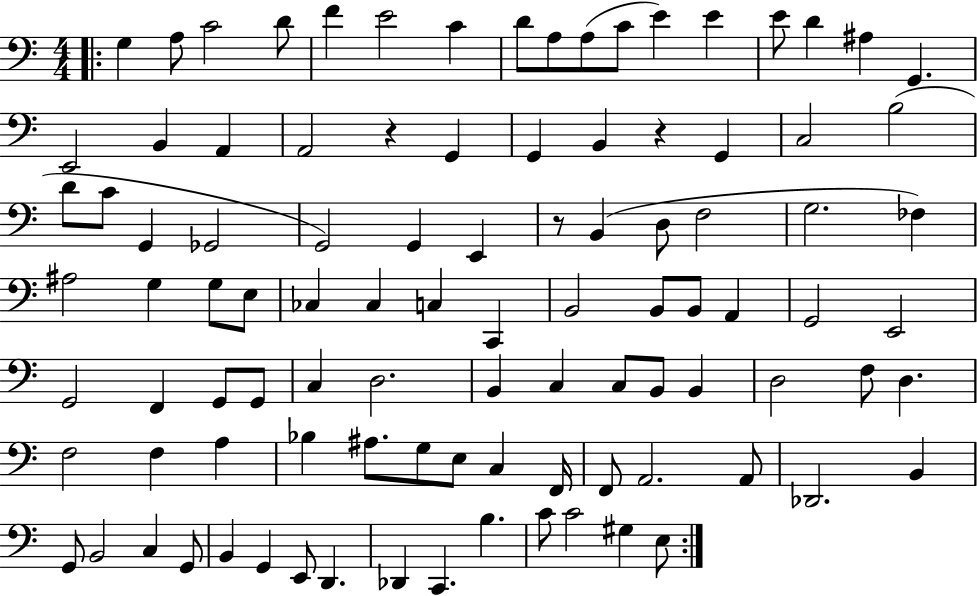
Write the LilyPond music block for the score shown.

{
  \clef bass
  \numericTimeSignature
  \time 4/4
  \key c \major
  \repeat volta 2 { \bar ".|:" g4 a8 c'2 d'8 | f'4 e'2 c'4 | d'8 a8 a8( c'8 e'4) e'4 | e'8 d'4 ais4 g,4. | \break e,2 b,4 a,4 | a,2 r4 g,4 | g,4 b,4 r4 g,4 | c2 b2( | \break d'8 c'8 g,4 ges,2 | g,2) g,4 e,4 | r8 b,4( d8 f2 | g2. fes4) | \break ais2 g4 g8 e8 | ces4 ces4 c4 c,4 | b,2 b,8 b,8 a,4 | g,2 e,2 | \break g,2 f,4 g,8 g,8 | c4 d2. | b,4 c4 c8 b,8 b,4 | d2 f8 d4. | \break f2 f4 a4 | bes4 ais8. g8 e8 c4 f,16 | f,8 a,2. a,8 | des,2. b,4 | \break g,8 b,2 c4 g,8 | b,4 g,4 e,8 d,4. | des,4 c,4. b4. | c'8 c'2 gis4 e8 | \break }
}